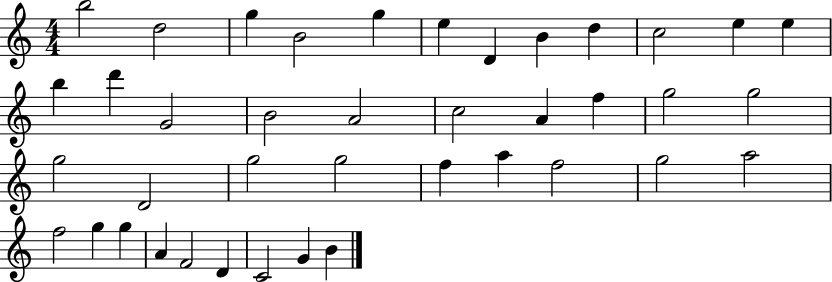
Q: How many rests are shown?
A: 0